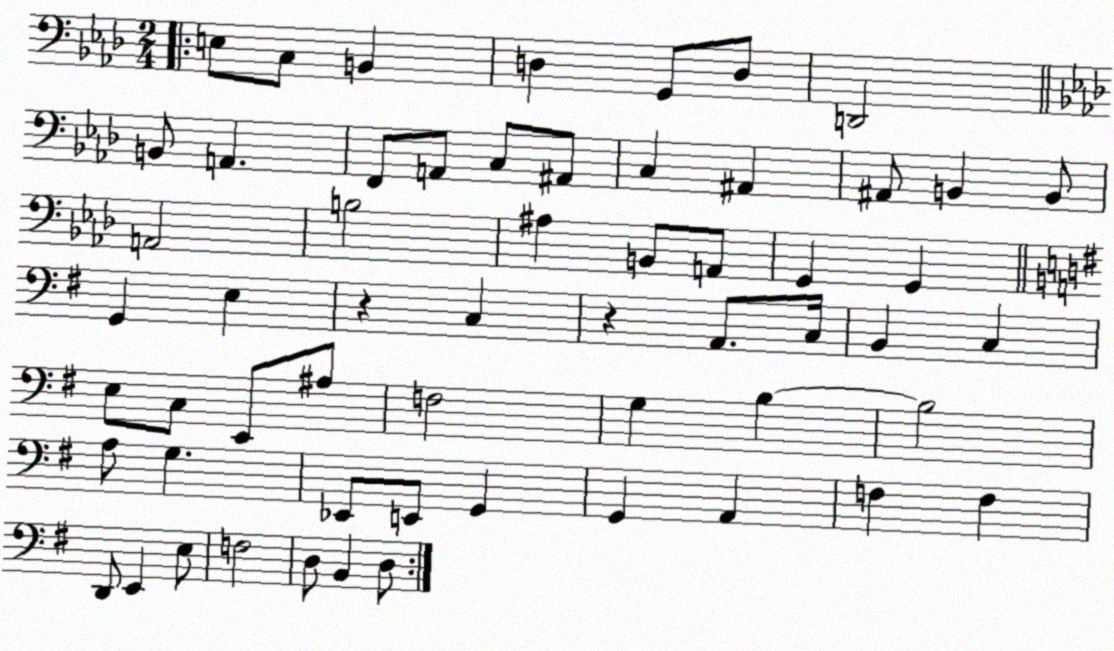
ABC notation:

X:1
T:
M:2/4
L:1/8
K:Ab clef=bass
|: =E, C, =B,,2 | =D,2 G,, =D, | =D,,4 ||
K:Fm clef=bass
=B,, =A,,3 | F,, =A,, C, ^A,, | C,2 ^A,,2 | ^A,, =B,,2 =B,, |
=A,,4 | =B,4 | ^A,2 =B,, =A,, | G,,2 G,,2 ||
K:G clef=bass
G,,2 E,2 | z2 C,2 | z2 A,,3/2 C,/2 | B,,2 C,2 |
E, C, E,, ^A, | =F,4 | G,2 B,2- | B,4 |
A, G,3 | _E,, =E,, G,,2 | G,,2 A,,2 | =F,2 =F,2 |
D,, E,,2 E, | =F,4 | D, B,,2 D, :|